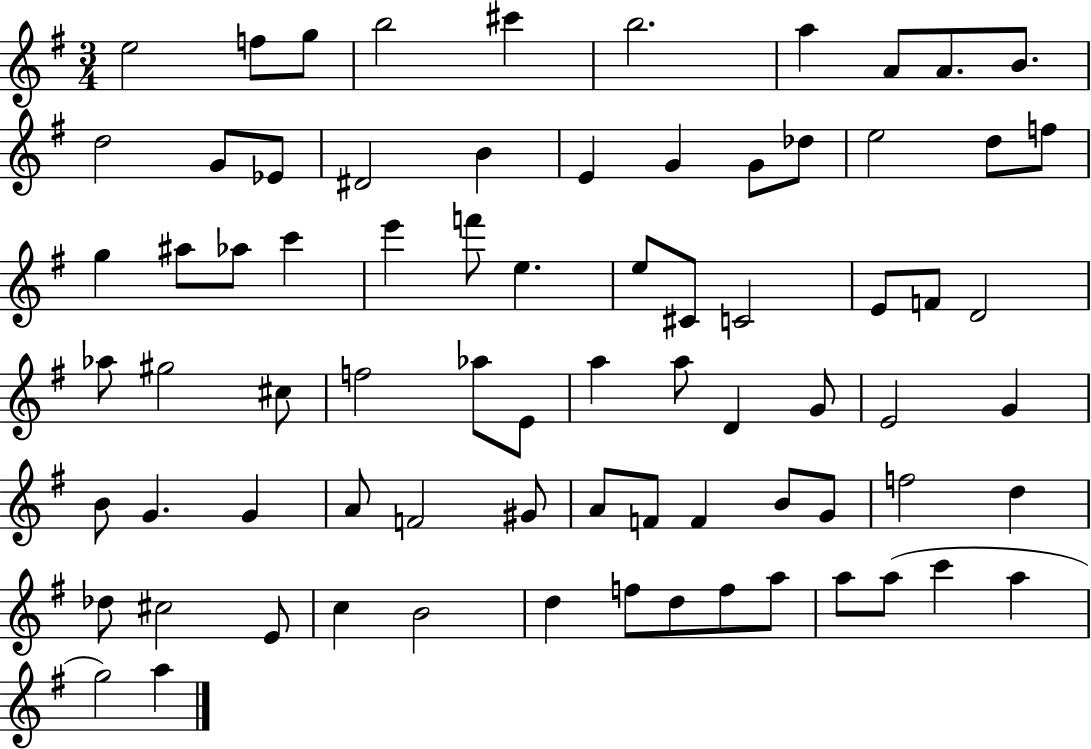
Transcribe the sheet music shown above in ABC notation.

X:1
T:
M:3/4
L:1/8
K:G
e4 =f g | b4 ^c'2 | b6 | a2 A A3/2 B3/2 |
d4 G _E | ^D4 B2 | E2 G2 G _d | e4 d =f |
g2 ^a _a c'2 | e'2 =f' e3 | e ^C =C4 | E =F D4 |
_a ^g4 ^c | =f4 _a E | a2 a D2 G | E4 G2 |
B G3 G2 | A =F4 ^G | A =F =F2 B G | =f4 d2 |
_d ^c4 E | c2 B4 | d2 =f d =f a | a (a c'2 a2 |
g4) a2 |]